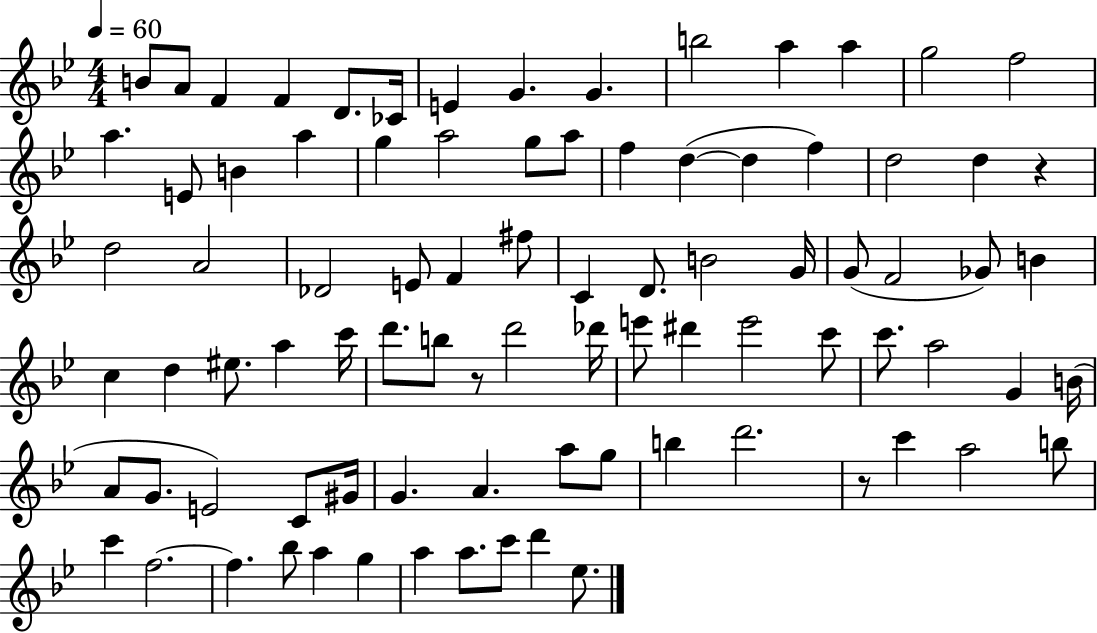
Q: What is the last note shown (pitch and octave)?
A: Eb5